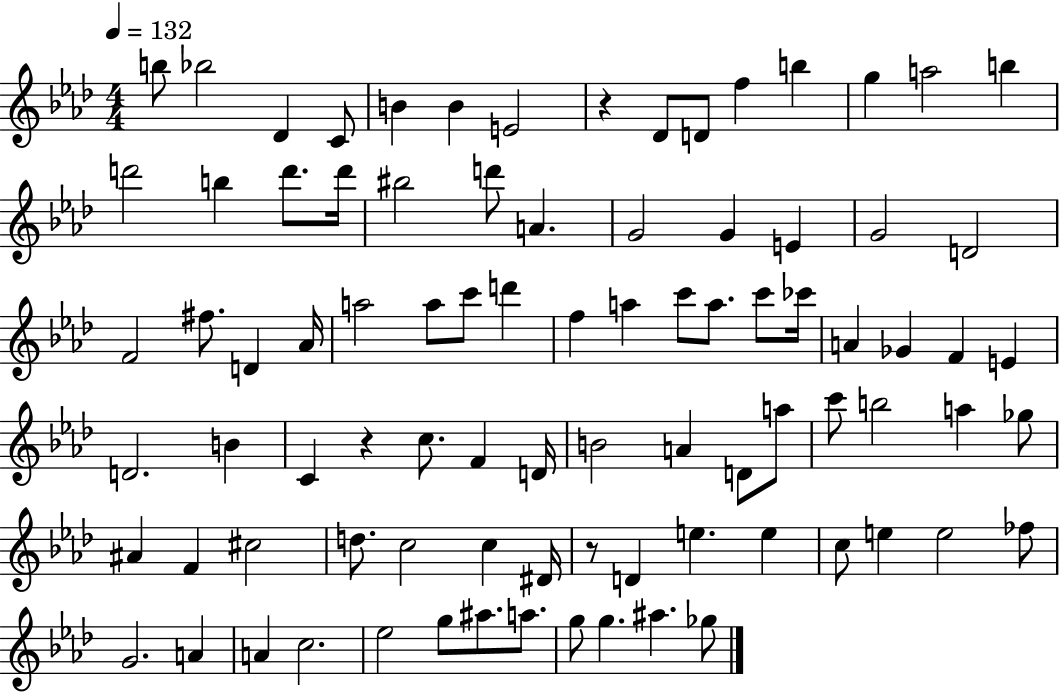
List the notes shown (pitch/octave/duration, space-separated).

B5/e Bb5/h Db4/q C4/e B4/q B4/q E4/h R/q Db4/e D4/e F5/q B5/q G5/q A5/h B5/q D6/h B5/q D6/e. D6/s B#5/h D6/e A4/q. G4/h G4/q E4/q G4/h D4/h F4/h F#5/e. D4/q Ab4/s A5/h A5/e C6/e D6/q F5/q A5/q C6/e A5/e. C6/e Cb6/s A4/q Gb4/q F4/q E4/q D4/h. B4/q C4/q R/q C5/e. F4/q D4/s B4/h A4/q D4/e A5/e C6/e B5/h A5/q Gb5/e A#4/q F4/q C#5/h D5/e. C5/h C5/q D#4/s R/e D4/q E5/q. E5/q C5/e E5/q E5/h Fb5/e G4/h. A4/q A4/q C5/h. Eb5/h G5/e A#5/e. A5/e. G5/e G5/q. A#5/q. Gb5/e